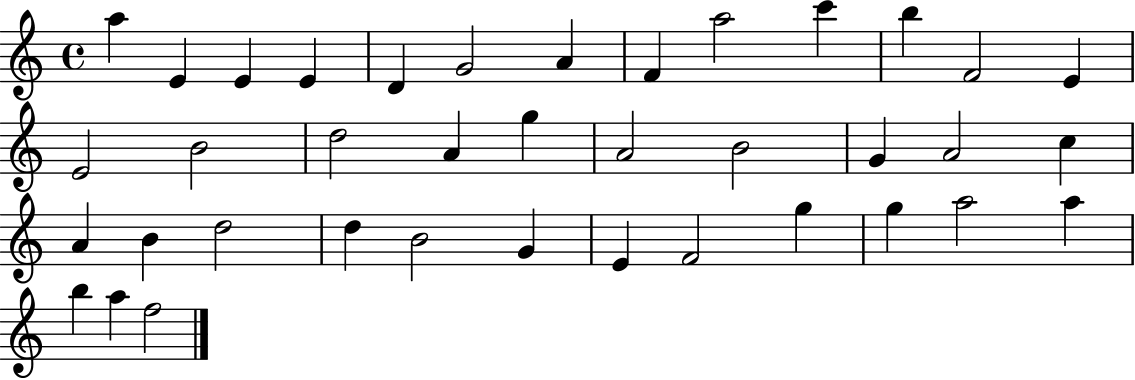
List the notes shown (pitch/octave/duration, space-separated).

A5/q E4/q E4/q E4/q D4/q G4/h A4/q F4/q A5/h C6/q B5/q F4/h E4/q E4/h B4/h D5/h A4/q G5/q A4/h B4/h G4/q A4/h C5/q A4/q B4/q D5/h D5/q B4/h G4/q E4/q F4/h G5/q G5/q A5/h A5/q B5/q A5/q F5/h